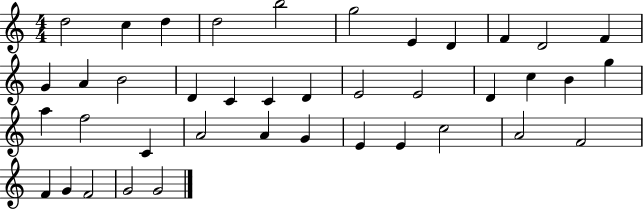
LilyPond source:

{
  \clef treble
  \numericTimeSignature
  \time 4/4
  \key c \major
  d''2 c''4 d''4 | d''2 b''2 | g''2 e'4 d'4 | f'4 d'2 f'4 | \break g'4 a'4 b'2 | d'4 c'4 c'4 d'4 | e'2 e'2 | d'4 c''4 b'4 g''4 | \break a''4 f''2 c'4 | a'2 a'4 g'4 | e'4 e'4 c''2 | a'2 f'2 | \break f'4 g'4 f'2 | g'2 g'2 | \bar "|."
}